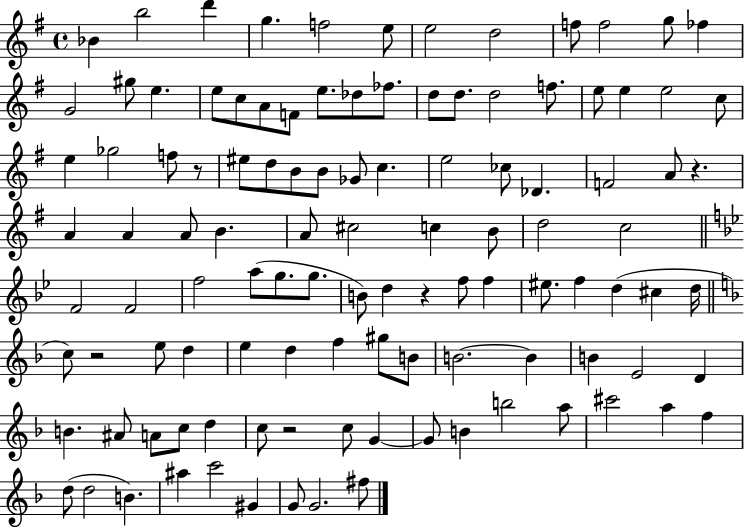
{
  \clef treble
  \time 4/4
  \defaultTimeSignature
  \key g \major
  bes'4 b''2 d'''4 | g''4. f''2 e''8 | e''2 d''2 | f''8 f''2 g''8 fes''4 | \break g'2 gis''8 e''4. | e''8 c''8 a'8 f'8 e''8. des''8 fes''8. | d''8 d''8. d''2 f''8. | e''8 e''4 e''2 c''8 | \break e''4 ges''2 f''8 r8 | eis''8 d''8 b'8 b'8 ges'8 c''4. | e''2 ces''8 des'4. | f'2 a'8 r4. | \break a'4 a'4 a'8 b'4. | a'8 cis''2 c''4 b'8 | d''2 c''2 | \bar "||" \break \key g \minor f'2 f'2 | f''2 a''8( g''8. g''8. | b'8) d''4 r4 f''8 f''4 | eis''8. f''4 d''4( cis''4 d''16 | \break \bar "||" \break \key f \major c''8) r2 e''8 d''4 | e''4 d''4 f''4 gis''8 b'8 | b'2.~ b'4 | b'4 e'2 d'4 | \break b'4. ais'8 a'8 c''8 d''4 | c''8 r2 c''8 g'4~ | g'8 b'4 b''2 a''8 | cis'''2 a''4 f''4 | \break d''8( d''2 b'4.) | ais''4 c'''2 gis'4 | g'8 g'2. fis''8 | \bar "|."
}